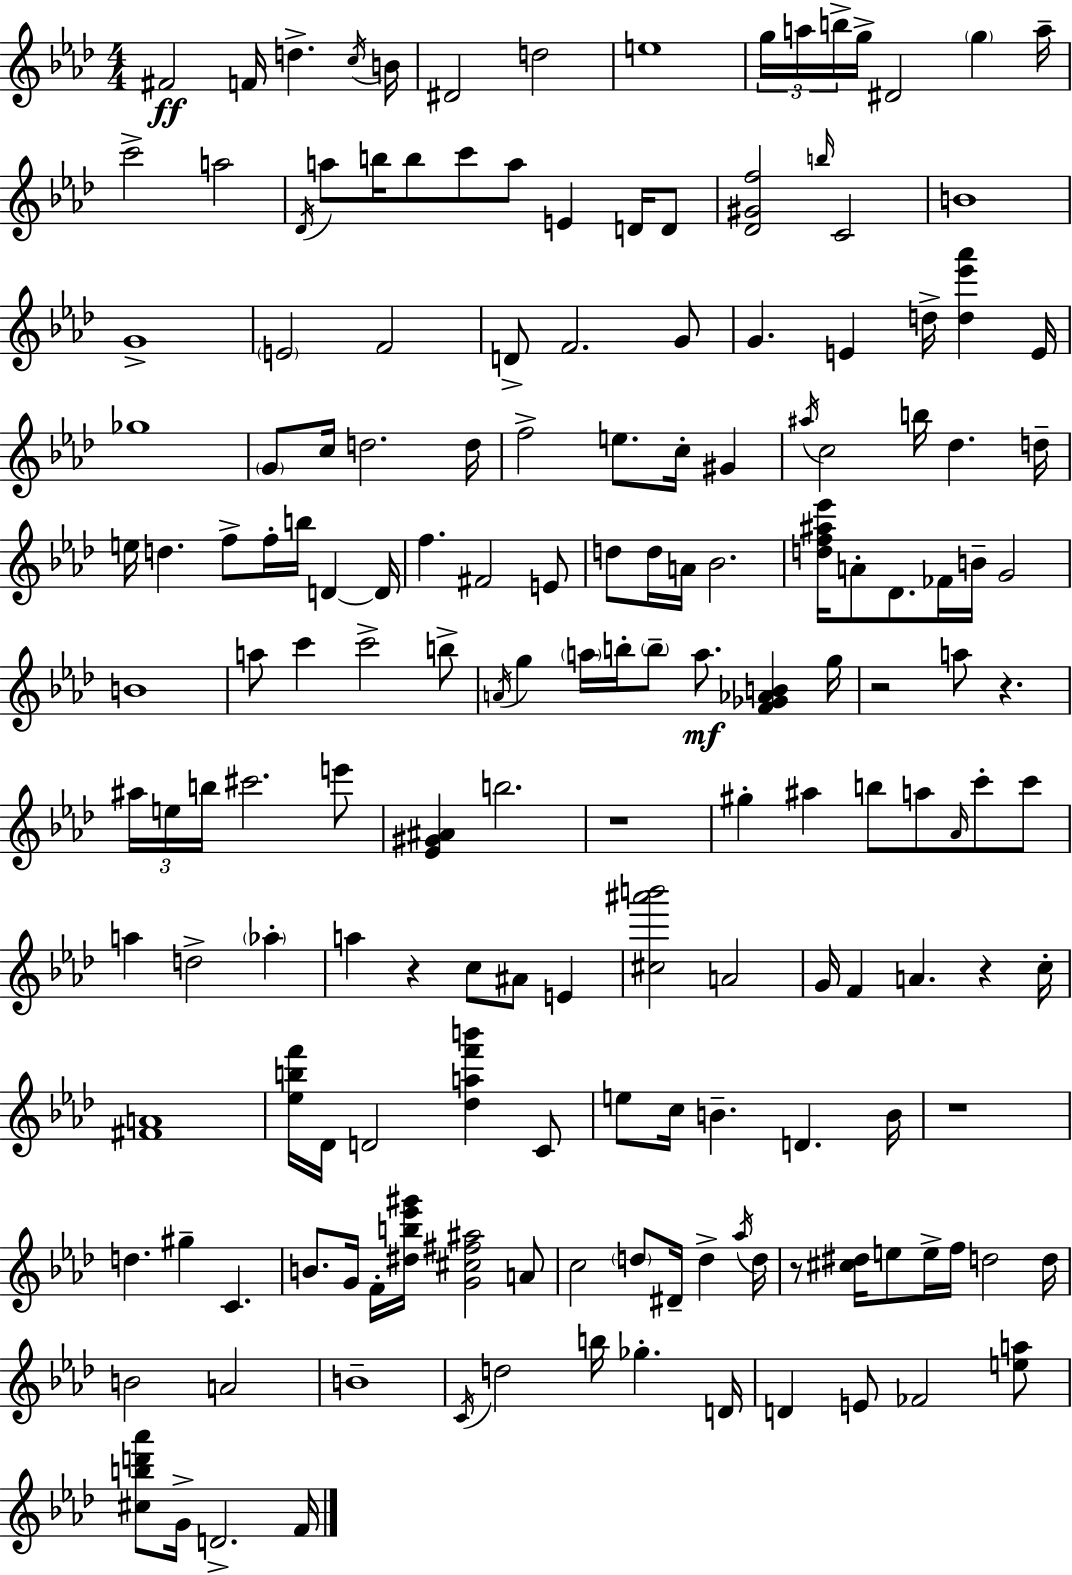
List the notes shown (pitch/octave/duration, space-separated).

F#4/h F4/s D5/q. {C5/s} B4/s D#4/h D5/h E5/w 3(G5/s A5/s B5/s) G5/s D#4/h G5/q A5/s C6/h A5/h {Db4/s} A5/e B5/s B5/e C6/e A5/e E4/q D4/s D4/e [Db4,G#4,F5]/h {B5/s} C4/h B4/w G4/w E4/h F4/h D4/e F4/h. G4/e G4/q. E4/q D5/s [D5,Eb6,Ab6]/q E4/s Gb5/w G4/e C5/s D5/h. D5/s F5/h E5/e. C5/s G#4/q {A#5/s} C5/h B5/s Db5/q. D5/s E5/s D5/q. F5/e F5/s B5/s D4/q D4/s F5/q. F#4/h E4/e D5/e D5/s A4/s Bb4/h. [D5,F5,A#5,Eb6]/s A4/e Db4/e. Fb4/s B4/s G4/h B4/w A5/e C6/q C6/h B5/e {A4/s} G5/q A5/s B5/s B5/e A5/e. [F4,Gb4,Ab4,B4]/q G5/s R/h A5/e R/q. 3(A#5/s E5/s B5/s) C#6/h. E6/e [Eb4,G#4,A#4]/q B5/h. R/w G#5/q A#5/q B5/e A5/e {Ab4/s} C6/e C6/e A5/q D5/h Ab5/q A5/q R/q C5/e A#4/e E4/q [C#5,A#6,B6]/h A4/h G4/s F4/q A4/q. R/q C5/s [F#4,A4]/w [Eb5,B5,F6]/s Db4/s D4/h [Db5,A5,F6,B6]/q C4/e E5/e C5/s B4/q. D4/q. B4/s R/w D5/q. G#5/q C4/q. B4/e. G4/s F4/s [D#5,B5,Eb6,G#6]/s [G4,C#5,F#5,A#5]/h A4/e C5/h D5/e D#4/s D5/q {Ab5/s} D5/s R/e [C#5,D#5]/s E5/e E5/s F5/s D5/h D5/s B4/h A4/h B4/w {C4/s} D5/h B5/s Gb5/q. D4/s D4/q E4/e Fb4/h [E5,A5]/e [C#5,B5,D6,Ab6]/e G4/s D4/h. F4/s